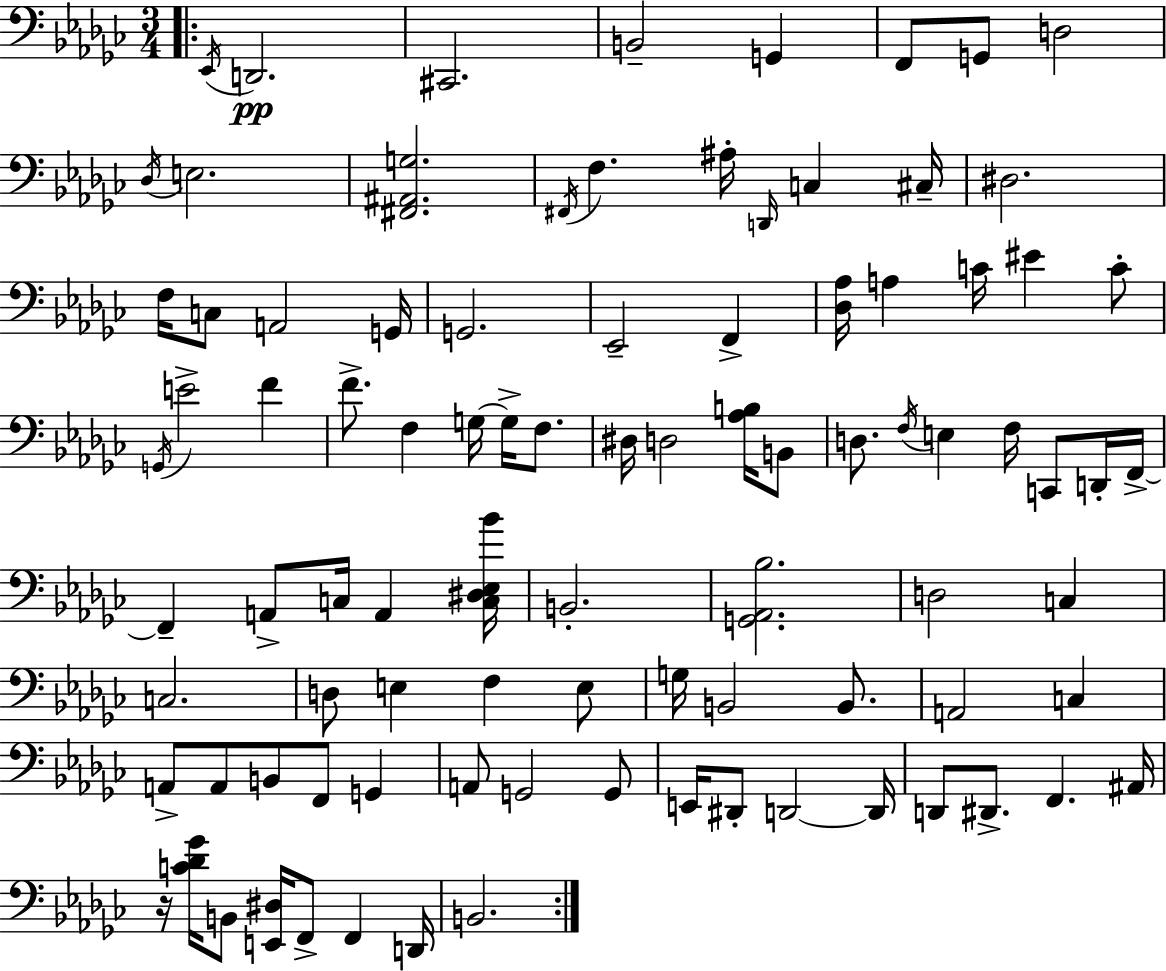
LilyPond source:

{
  \clef bass
  \numericTimeSignature
  \time 3/4
  \key ees \minor
  \repeat volta 2 { \bar ".|:" \acciaccatura { ees,16 }\pp d,2. | cis,2. | b,2-- g,4 | f,8 g,8 d2 | \break \acciaccatura { des16 } e2. | <fis, ais, g>2. | \acciaccatura { fis,16 } f4. ais16-. \grace { d,16 } c4 cis16-- | dis2. | \break f16 c8 a,2 g,16 | g,2. | ees,2-- f,4-> | <des aes>16 a4 c'16 eis'4 c'8-. | \break \acciaccatura { g,16 } e'2-> f'4 | f'8.-> f4 g16~ g16-> f8. | dis16 d2 <aes b>16 b,8 | d8. \acciaccatura { f16 } e4 f16 c,8 d,16-. f,16->~ | \break f,4-- a,8-> c16 a,4 <c dis ees bes'>16 | b,2.-. | <g, aes, bes>2. | d2 c4 | \break c2. | d8 e4 f4 e8 | g16 b,2 b,8. | a,2 c4 | \break a,8-> a,8 b,8 f,8 g,4 | a,8 g,2 g,8 | e,16 dis,8-. d,2~ d,16 | d,8 dis,8.-> f,4. ais,16 | \break r16 <c' des' ges'>16 b,8 <e, dis>16 f,8-> f,4 d,16 | b,2. | }
}